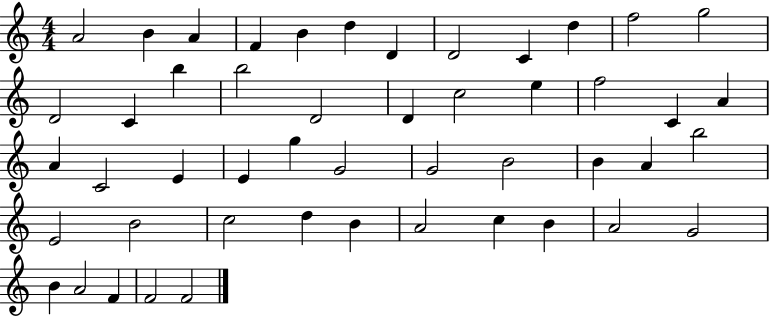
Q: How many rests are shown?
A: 0